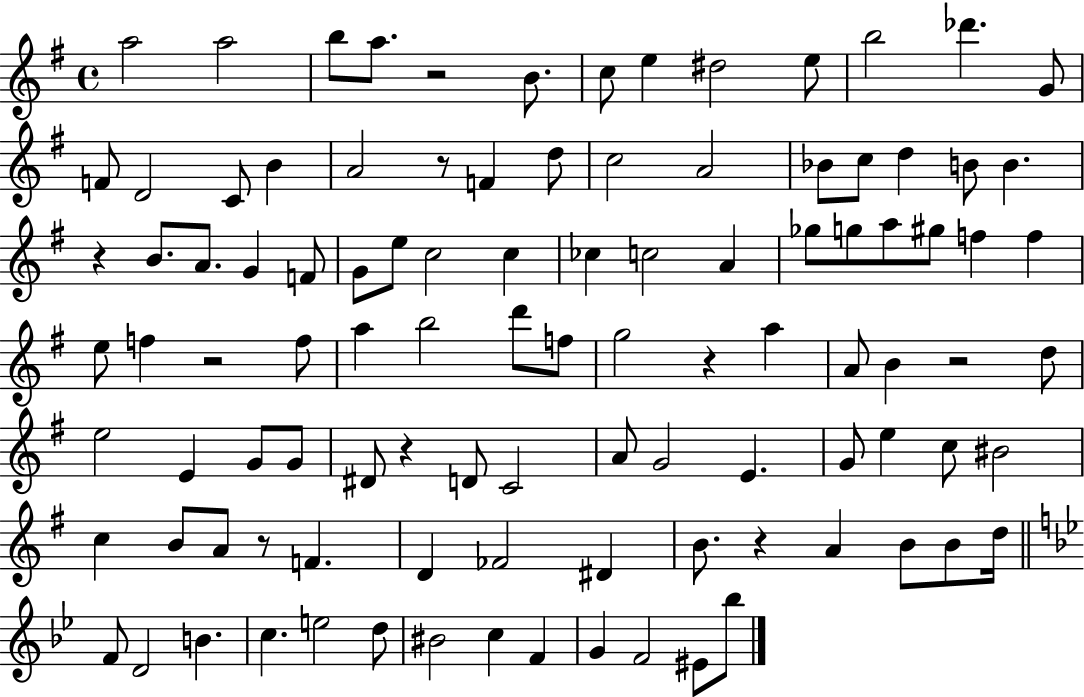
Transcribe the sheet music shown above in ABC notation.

X:1
T:
M:C
L:1/8
K:G
a4 a4 | b a3/2 z4 B3/2 | c e2 ^d4 e | b4 _d'3 G |
=F D4 C B2 | A4 z =F2 d | c4 A4 | _B c d2 =B =B3 |
z2 B3/2 A3/2 G2 =F | G e c4 c2 | _c2 =c4 A2 | _g =g a ^g =f2 =f2 |
e =f2 z4 =f | a2 b4 d' =f | g4 z2 a2 | A B2 z4 d |
e4 E2 G G | ^D z2 =D C4 | A G4 E3 | G e2 c ^B4 |
c2 B A z =F3 | D2 _F4 ^D2 | B3/2 z2 A2 B B d/2 ||
K:Bb
F D4 =B3 | c3 =e4 d | ^B4 c2 F2 | G2 F4 ^E b |]